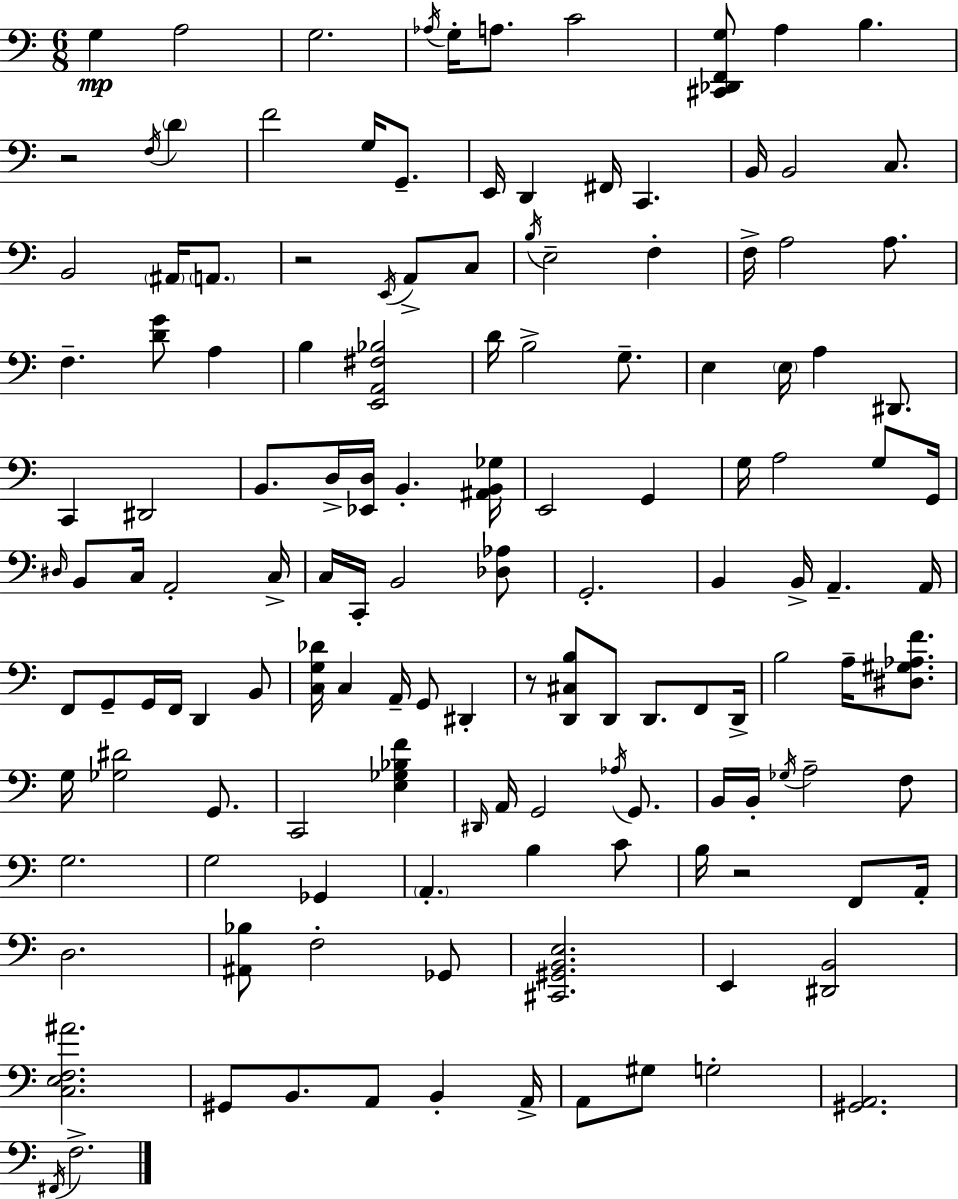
G3/q A3/h G3/h. {Ab3/s} G3/s A3/e. C4/h [C#2,Db2,F2,G3]/e A3/q B3/q. R/h {F3/s} D4/q F4/h G3/s G2/e. E2/s D2/q F#2/s C2/q. B2/s B2/h C3/e. B2/h A#2/s A2/e. R/h {E2/s} A2/e C3/e {B3/s} E3/h F3/q F3/s A3/h A3/e. F3/q. [D4,G4]/e A3/q B3/q [E2,A2,F#3,Bb3]/h D4/s B3/h G3/e. E3/q E3/s A3/q D#2/e. C2/q D#2/h B2/e. D3/s [Eb2,D3]/s B2/q. [A#2,B2,Gb3]/s E2/h G2/q G3/s A3/h G3/e G2/s {D#3/s} B2/e C3/s A2/h C3/s C3/s C2/s B2/h [Db3,Ab3]/e G2/h. B2/q B2/s A2/q. A2/s F2/e G2/e G2/s F2/s D2/q B2/e [C3,G3,Db4]/s C3/q A2/s G2/e D#2/q R/e [D2,C#3,B3]/e D2/e D2/e. F2/e D2/s B3/h A3/s [D#3,G#3,Ab3,F4]/e. G3/s [Gb3,D#4]/h G2/e. C2/h [E3,Gb3,Bb3,F4]/q {D#2/s} A2/s G2/h {Ab3/s} G2/e. B2/s B2/s {Gb3/s} A3/h F3/e G3/h. G3/h Gb2/q A2/q. B3/q C4/e B3/s R/h F2/e A2/s D3/h. [A#2,Bb3]/e F3/h Gb2/e [C#2,G#2,B2,E3]/h. E2/q [D#2,B2]/h [C3,E3,F3,A#4]/h. G#2/e B2/e. A2/e B2/q A2/s A2/e G#3/e G3/h [G#2,A2]/h. {F#2/s} F3/h.